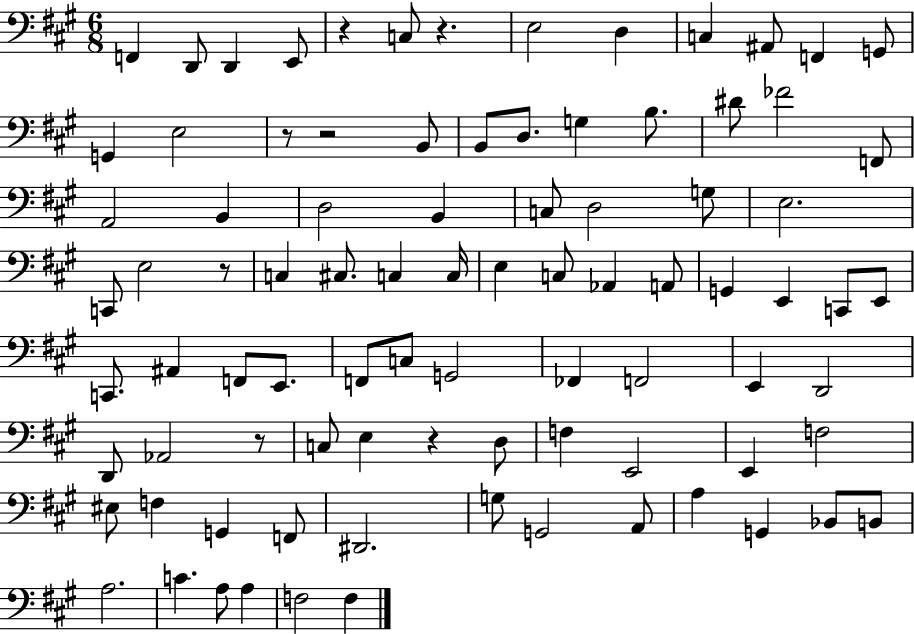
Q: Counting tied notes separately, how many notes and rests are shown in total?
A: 88